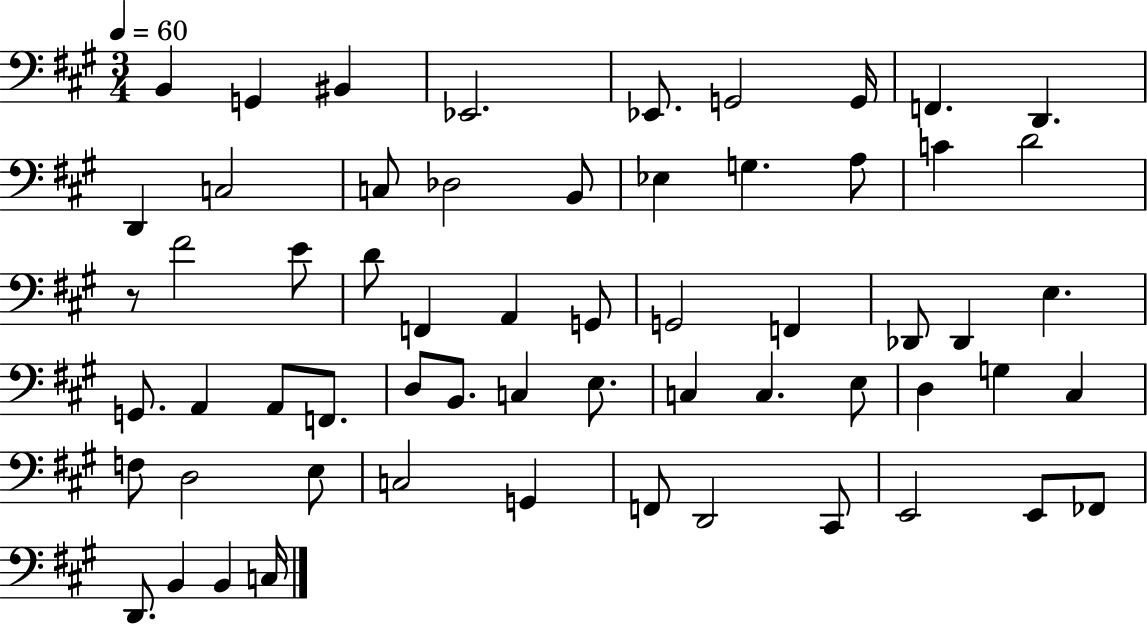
B2/q G2/q B#2/q Eb2/h. Eb2/e. G2/h G2/s F2/q. D2/q. D2/q C3/h C3/e Db3/h B2/e Eb3/q G3/q. A3/e C4/q D4/h R/e F#4/h E4/e D4/e F2/q A2/q G2/e G2/h F2/q Db2/e Db2/q E3/q. G2/e. A2/q A2/e F2/e. D3/e B2/e. C3/q E3/e. C3/q C3/q. E3/e D3/q G3/q C#3/q F3/e D3/h E3/e C3/h G2/q F2/e D2/h C#2/e E2/h E2/e Fb2/e D2/e. B2/q B2/q C3/s